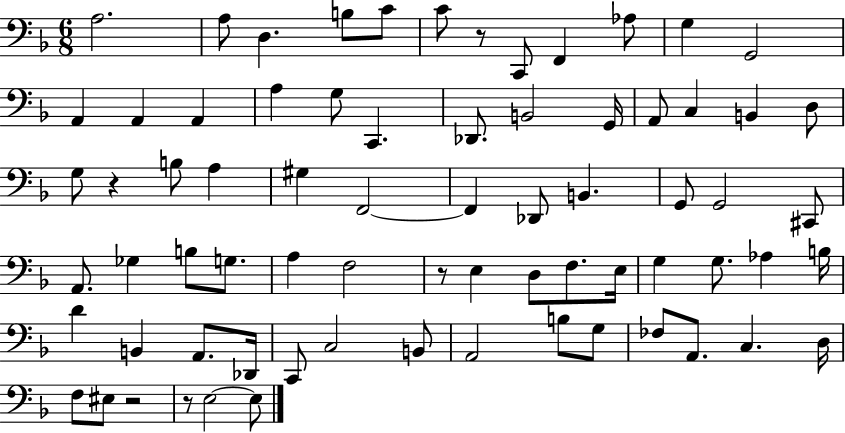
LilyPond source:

{
  \clef bass
  \numericTimeSignature
  \time 6/8
  \key f \major
  a2. | a8 d4. b8 c'8 | c'8 r8 c,8 f,4 aes8 | g4 g,2 | \break a,4 a,4 a,4 | a4 g8 c,4. | des,8. b,2 g,16 | a,8 c4 b,4 d8 | \break g8 r4 b8 a4 | gis4 f,2~ | f,4 des,8 b,4. | g,8 g,2 cis,8 | \break a,8. ges4 b8 g8. | a4 f2 | r8 e4 d8 f8. e16 | g4 g8. aes4 b16 | \break d'4 b,4 a,8. des,16 | c,8 c2 b,8 | a,2 b8 g8 | fes8 a,8. c4. d16 | \break f8 eis8 r2 | r8 e2~ e8 | \bar "|."
}